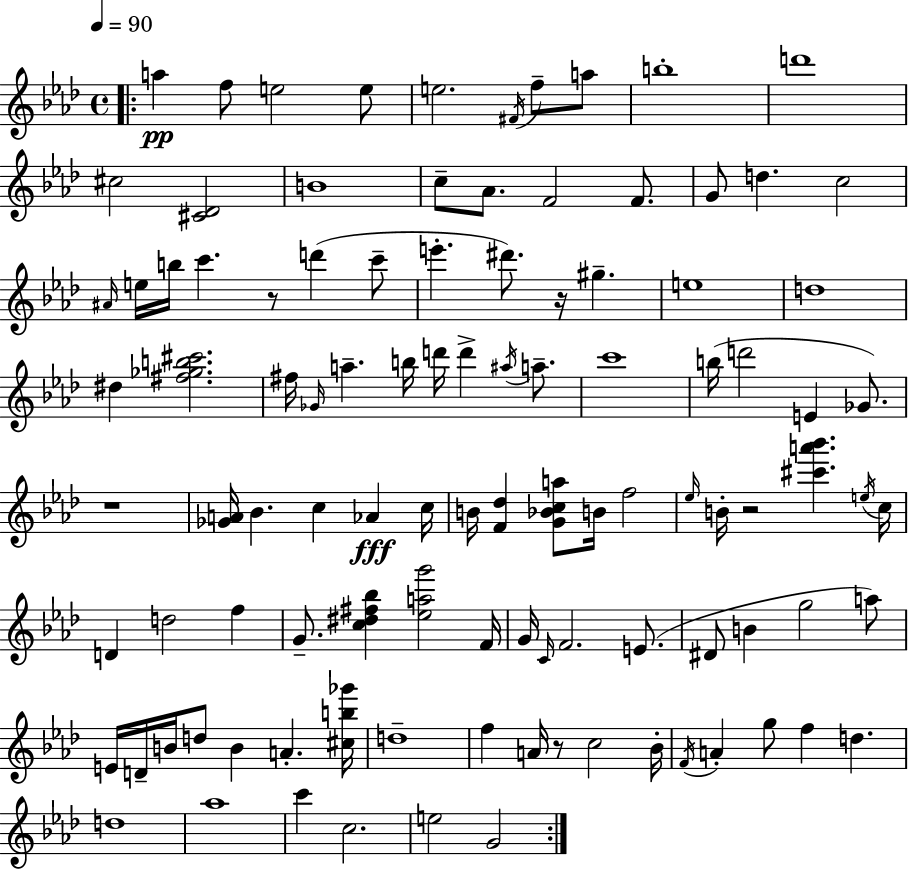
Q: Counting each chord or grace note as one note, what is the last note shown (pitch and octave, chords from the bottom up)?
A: G4